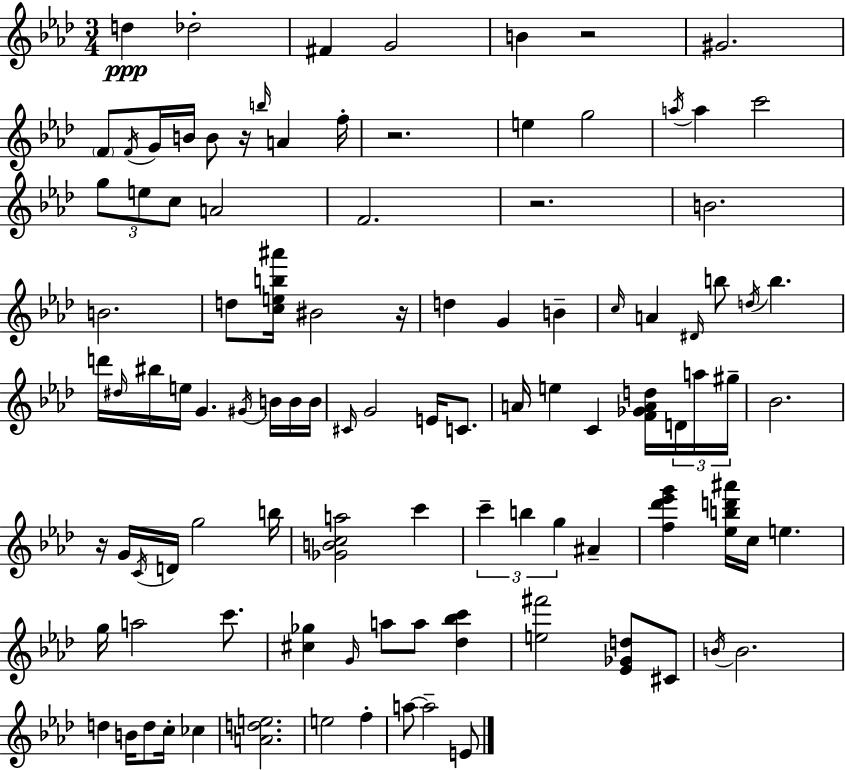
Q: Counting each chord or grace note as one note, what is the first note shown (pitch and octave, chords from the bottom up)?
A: D5